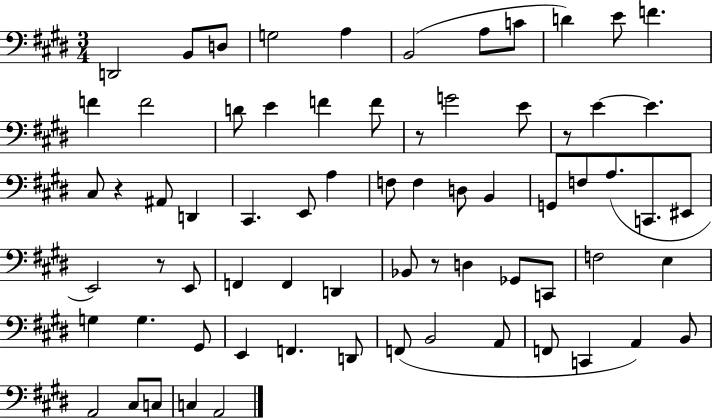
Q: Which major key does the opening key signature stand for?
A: E major